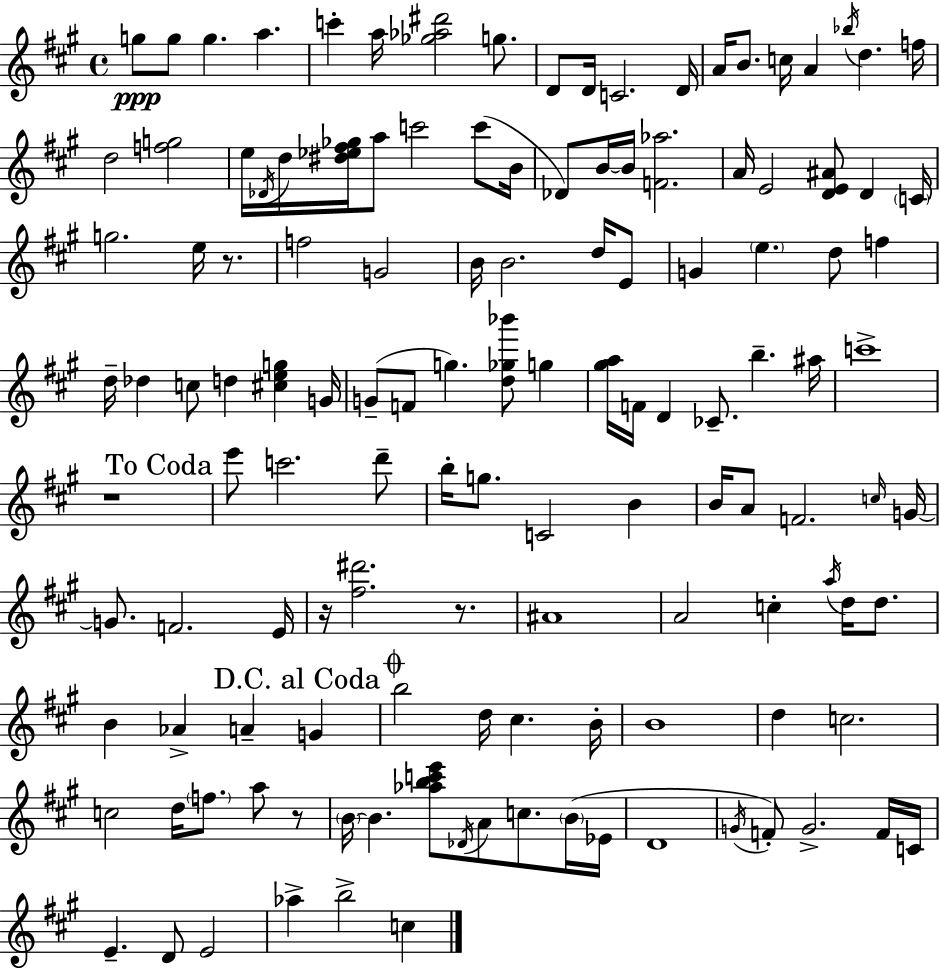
X:1
T:
M:C
L:1/8
K:A
!ppp!=g =g =g3 a3 | .=c'2 a/2 [_g_a^d']4 =g3/2 | D D/2 =C6 D/2 | A/2 B3/2 =c/2 A2 {/_b/2} d3 =f/2 |
d4 [=f=g]4 | e/2 {/_D/2} =d/2 [^d_ef_g]/2 a =c'4 (=c' B/2 | _D) B/2- B/2 [=F_a]6 | A/2 E4 [DE^A] D2 =C/2 |
=g6 e/2 z3/2 | =f4 =G4 | B/2 B6 d/2 E | =G2 e3 d =f2 |
!tenuto!d/2 _d2 =c =d2 [^ce=g]2 =G/2 | (!tenuto!=G =F =g3) [d_g_b'] =g2 | [ga]/2 =F/2 D2 !tenuto!_C3/2 !tenuto!b3 ^a/2 | !accent!=c'8 |
z8 "^To Coda"| e' =c'6 !tenuto!d' | .b/2 =g3/2 =C4 B2 | B/2 A =F6 {=c/2} =G/2- |
=G3/2 =F6 E/2 | z/2 [f^d']6 z3/2 | ^A8 | A4 .=c2 {/a/2} d/2 d3/2 |
B2 !accent!_A2 !tenuto!=A2 =G2 "^D.C. al Coda"| !coda!b4 d/2 c3 .B/2 | B8 | d2 =c6 |
=c4 d/2 =f3/2 a z | B/2- B3 [_ab=c'e'] {/_D/2} =A =c3/2 (B/2 _E/2 | D8 | {/=G/2} .=F) !accent!=G6 =F/2 =C/2 |
!tenuto!E3 D E4 | !accent!_a2 !accent!b4 =c2 |]